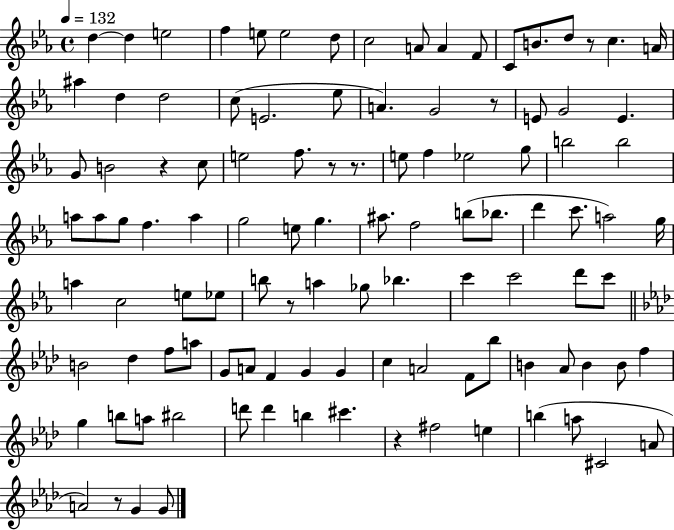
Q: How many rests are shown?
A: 8